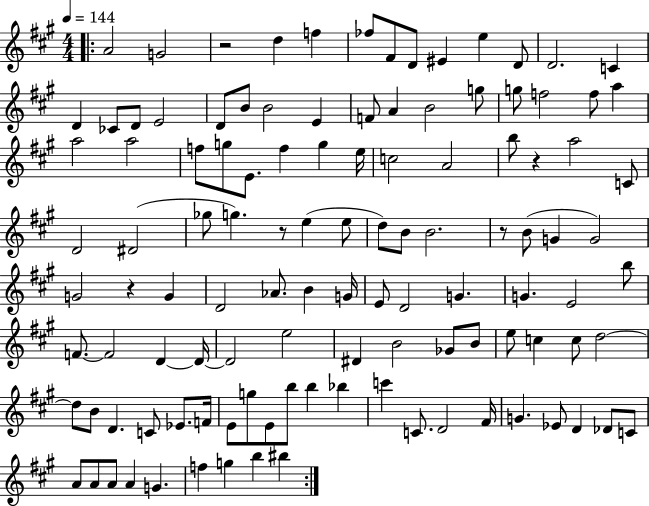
{
  \clef treble
  \numericTimeSignature
  \time 4/4
  \key a \major
  \tempo 4 = 144
  \repeat volta 2 { \bar ".|:" a'2 g'2 | r2 d''4 f''4 | fes''8 fis'8 d'8 eis'4 e''4 d'8 | d'2. c'4 | \break d'4 ces'8 d'8 e'2 | d'8 b'8 b'2 e'4 | f'8 a'4 b'2 g''8 | g''8 f''2 f''8 a''4 | \break a''2 a''2 | f''8 g''8 e'8. f''4 g''4 e''16 | c''2 a'2 | b''8 r4 a''2 c'8 | \break d'2 dis'2( | ges''8 g''4.) r8 e''4( e''8 | d''8) b'8 b'2. | r8 b'8( g'4 g'2) | \break g'2 r4 g'4 | d'2 aes'8. b'4 g'16 | e'8 d'2 g'4. | g'4. e'2 b''8 | \break f'8.~ f'2 d'4~ d'16~ | d'2 e''2 | dis'4 b'2 ges'8 b'8 | e''8 c''4 c''8 d''2~ | \break d''8 b'8 d'4. c'8 ees'8. f'16 | e'8 g''8 e'8 b''8 b''4 bes''4 | c'''4 c'8. d'2 fis'16 | g'4. ees'8 d'4 des'8 c'8 | \break a'8 a'8 a'8 a'4 g'4. | f''4 g''4 b''4 bis''4 | }
}